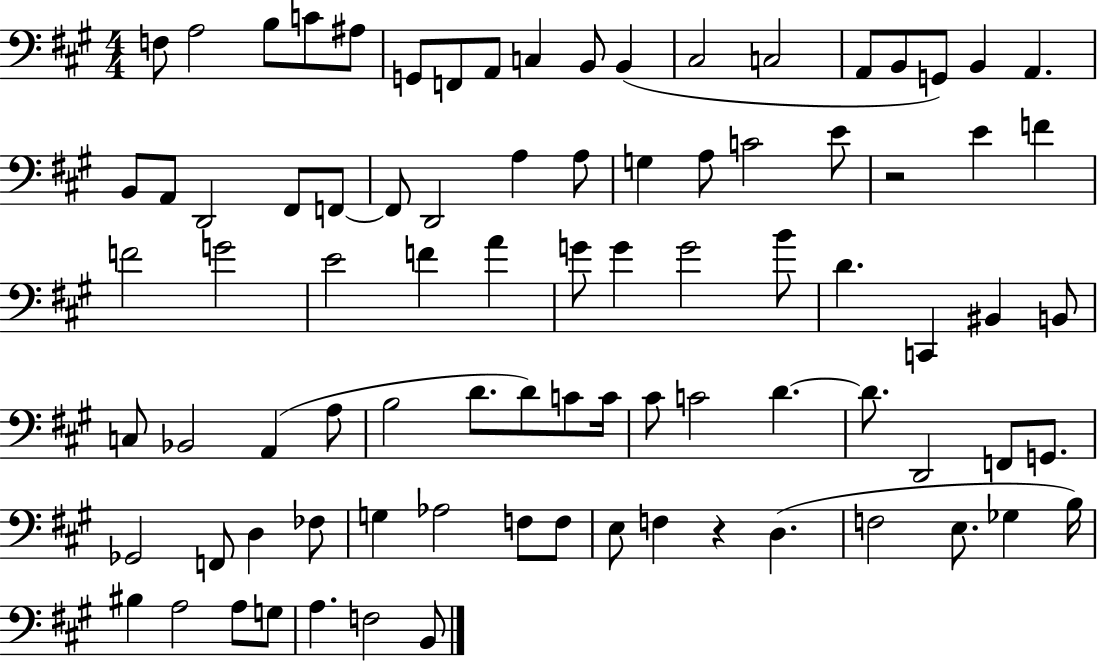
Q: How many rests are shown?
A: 2